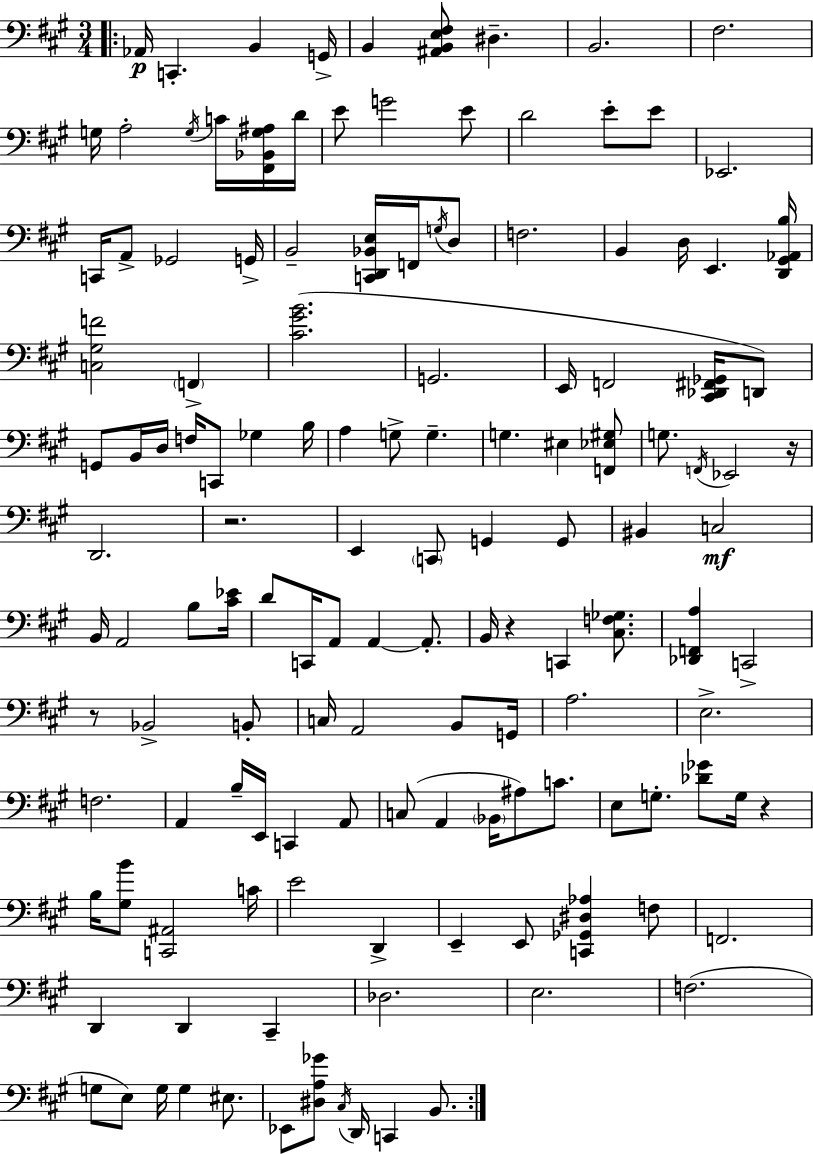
Ab2/s C2/q. B2/q G2/s B2/q [A#2,B2,E3,F#3]/e D#3/q. B2/h. F#3/h. G3/s A3/h {G3/s} C4/s [F#2,Bb2,G3,A#3]/s D4/s E4/e G4/h E4/e D4/h E4/e E4/e Eb2/h. C2/s A2/e Gb2/h G2/s B2/h [C2,D2,Bb2,E3]/s F2/s {G3/s} D3/e F3/h. B2/q D3/s E2/q. [D2,G#2,Ab2,B3]/s [C3,G#3,F4]/h F2/q [C#4,G#4,B4]/h. G2/h. E2/s F2/h [C#2,Db2,F#2,Gb2]/s D2/e G2/e B2/s D3/s F3/s C2/e Gb3/q B3/s A3/q G3/e G3/q. G3/q. E#3/q [F2,Eb3,G#3]/e G3/e. {F2/s} Eb2/h R/s D2/h. R/h. E2/q C2/e G2/q G2/e B#2/q C3/h B2/s A2/h B3/e [C#4,Eb4]/s D4/e C2/s A2/e A2/q A2/e. B2/s R/q C2/q [C#3,F3,Gb3]/e. [Db2,F2,A3]/q C2/h R/e Bb2/h B2/e C3/s A2/h B2/e G2/s A3/h. E3/h. F3/h. A2/q B3/s E2/s C2/q A2/e C3/e A2/q Bb2/s A#3/e C4/e. E3/e G3/e. [Db4,Gb4]/e G3/s R/q B3/s [G#3,B4]/e [C2,A#2]/h C4/s E4/h D2/q E2/q E2/e [C2,Gb2,D#3,Ab3]/q F3/e F2/h. D2/q D2/q C#2/q Db3/h. E3/h. F3/h. G3/e E3/e G3/s G3/q E#3/e. Eb2/e [D#3,A3,Gb4]/e {C#3/s} D2/s C2/q B2/e.